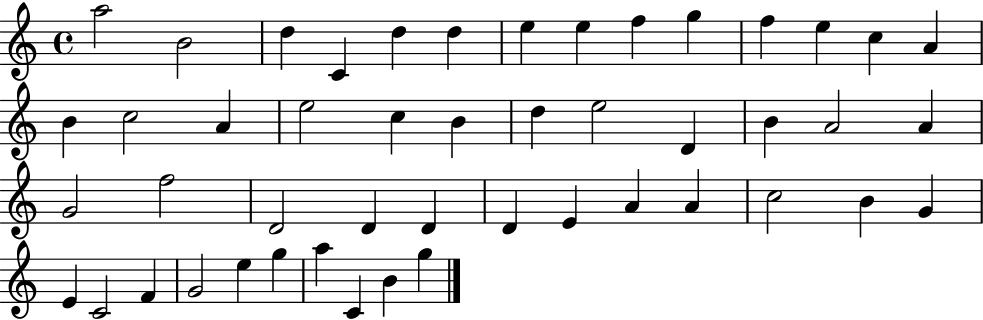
A5/h B4/h D5/q C4/q D5/q D5/q E5/q E5/q F5/q G5/q F5/q E5/q C5/q A4/q B4/q C5/h A4/q E5/h C5/q B4/q D5/q E5/h D4/q B4/q A4/h A4/q G4/h F5/h D4/h D4/q D4/q D4/q E4/q A4/q A4/q C5/h B4/q G4/q E4/q C4/h F4/q G4/h E5/q G5/q A5/q C4/q B4/q G5/q